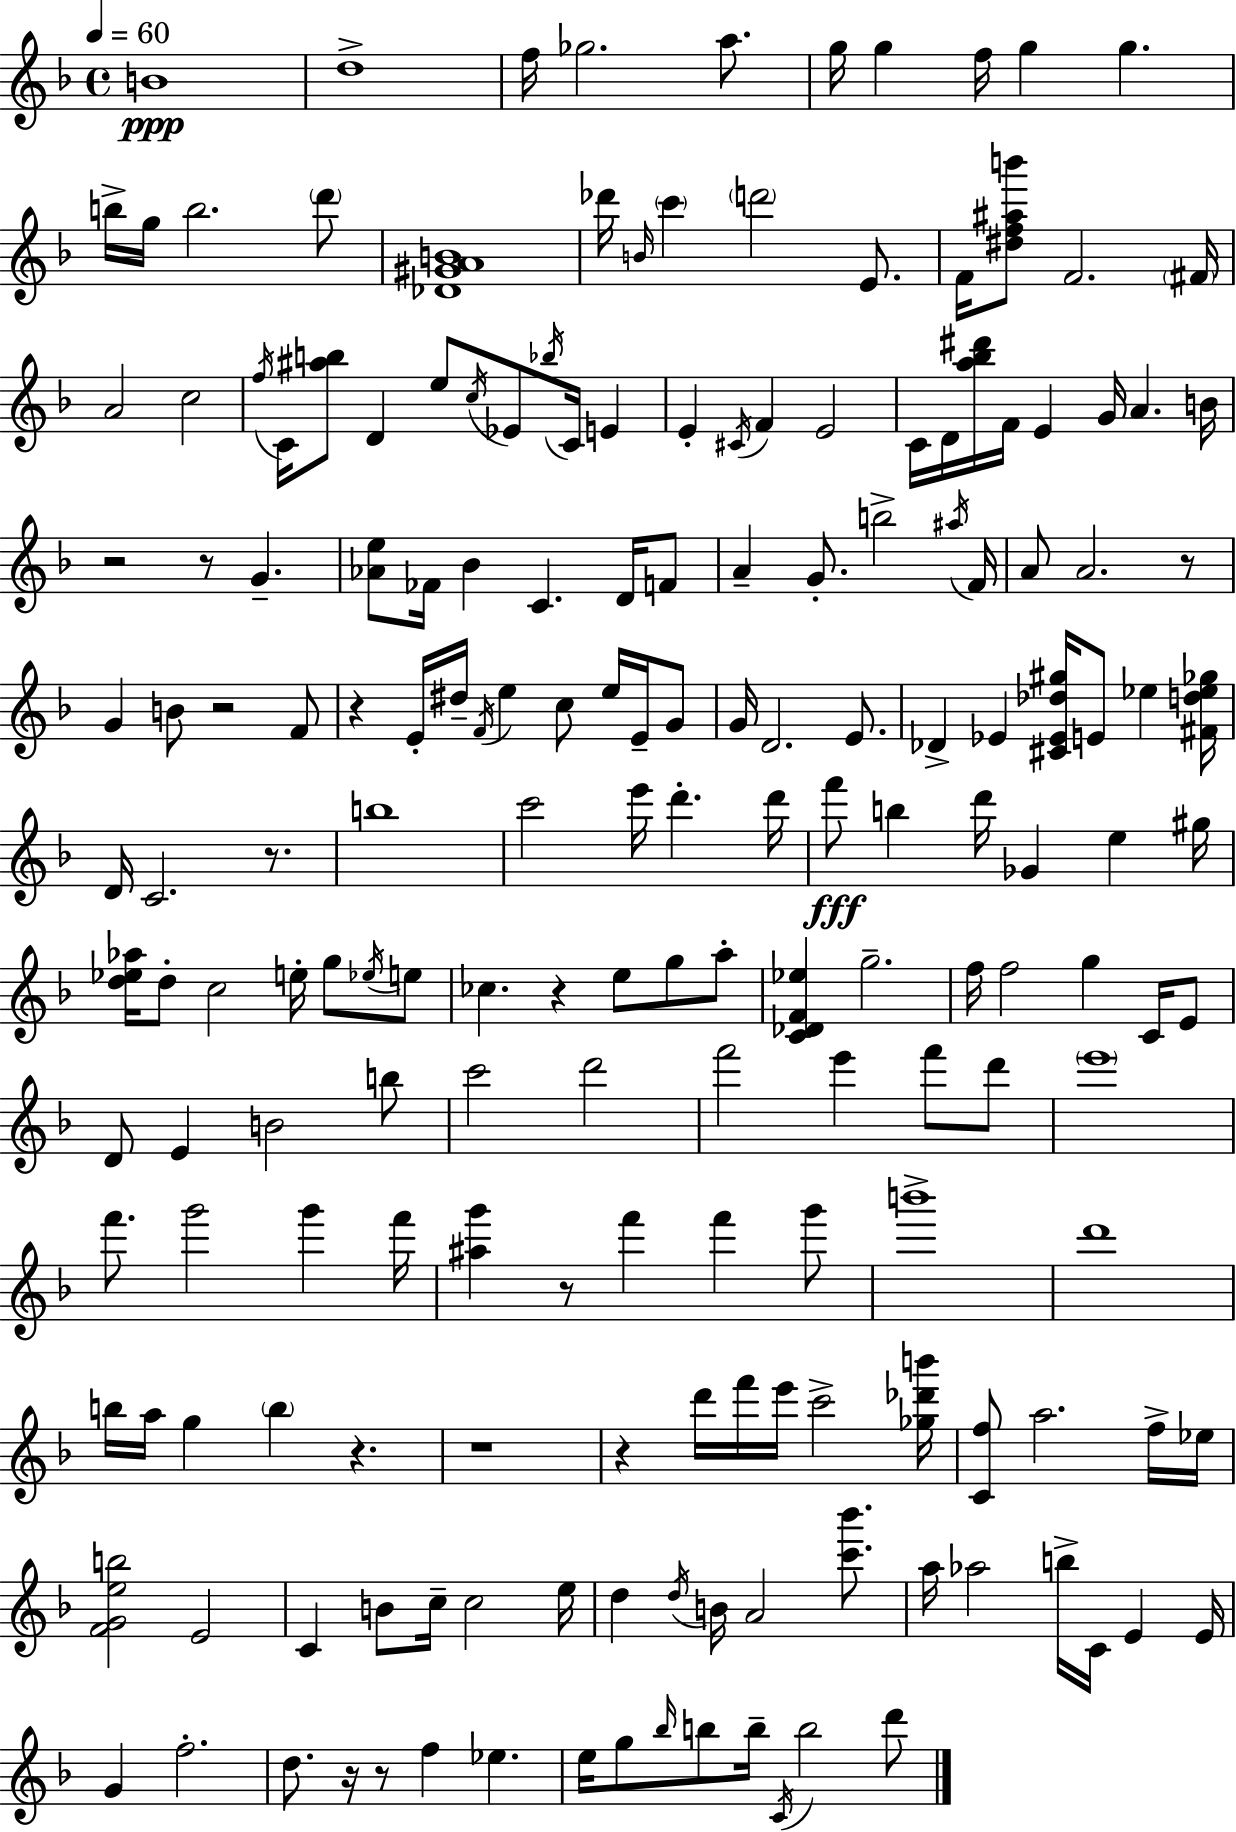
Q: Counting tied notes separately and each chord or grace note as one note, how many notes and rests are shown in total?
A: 191